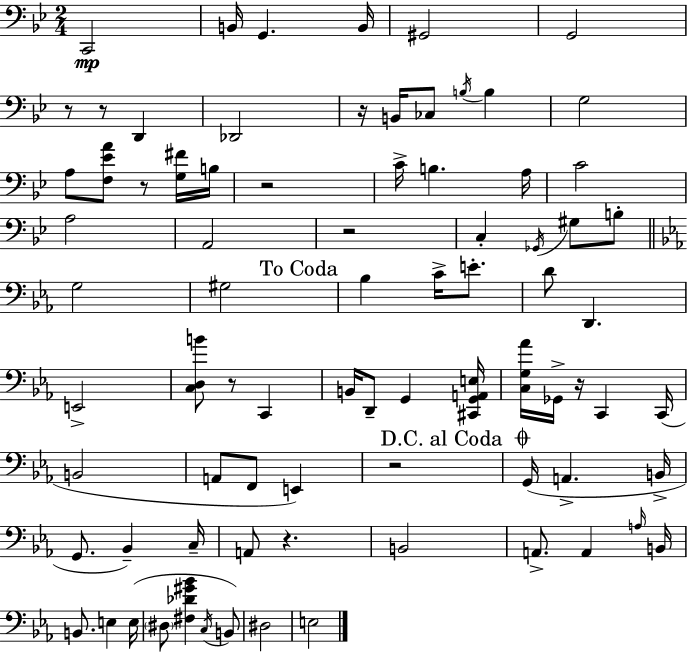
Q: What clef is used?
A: bass